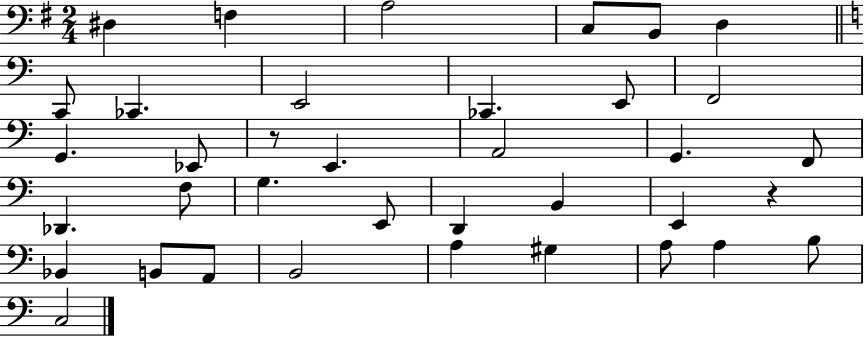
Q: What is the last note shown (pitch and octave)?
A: C3